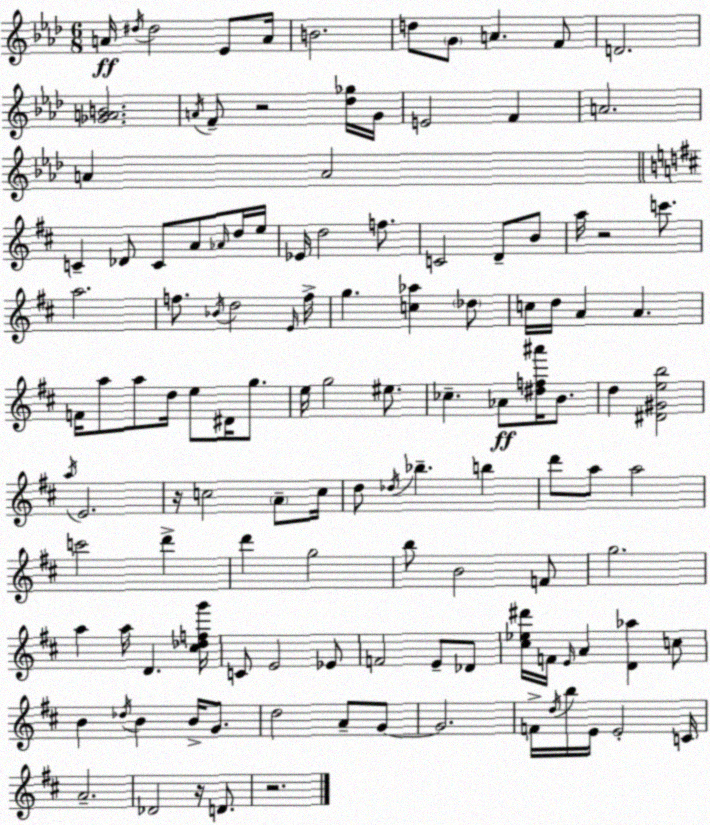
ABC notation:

X:1
T:
M:6/8
L:1/8
K:Fm
!ff!=A/2 {/^d/2} ^d4 E =A/2 | =B6 | =d G =A3 F | =D6 |
[_G=A=B]6 | {/=A/2} !tenuto!F z4 [d_g]/2 =G/2 | =E4 F2 | =A6 |
=A2 =A4 ||
K:D
!tenuto!=C2 _D =C A {_A/2} =d/2 e/2 | _E/2 d4 =f3/2 | =C4 !tenuto!D B | a/2 z4 =c'3/2 |
a6 | =f3/2 {/_B/2} d4 {E/2} !accent!=f/2 | g3 [=c_a]2 _d | =c/2 d/2 A2 A3 |
=F/2 a a d/2 e ^D/2 g3/2 | e/2 g4 ^e3/2 | !tenuto!_c3 !ff!_A [^d=f^a']/2 B3/2 | d2 [^D^Geb]4 |
{/a/2} E6 | z/2 =c4 !tenuto!A =c/2 | d {/_d/2} !tenuto!_b3 =b2 | d' a a4 |
=c'4 !accent!d'2 | d'2 g4 | b B4 =F | g6 |
a2 a/2 D3 [c_d=fg']/2 | =C E4 _E | =F4 !tenuto!E _D | [c_e^d']/2 =F/2 {=E/2} A2 [=D_a]2 =c |
B2 {/_d/2} B2 !accent!B/2 G3/2 | d4 !tenuto!A G- | G6 | !accent!=F/2 {/d/2} b/2 E/2 .E4 =C/2 |
!tenuto!A6 | _D4 z/2 =D3/2 | z6 |]